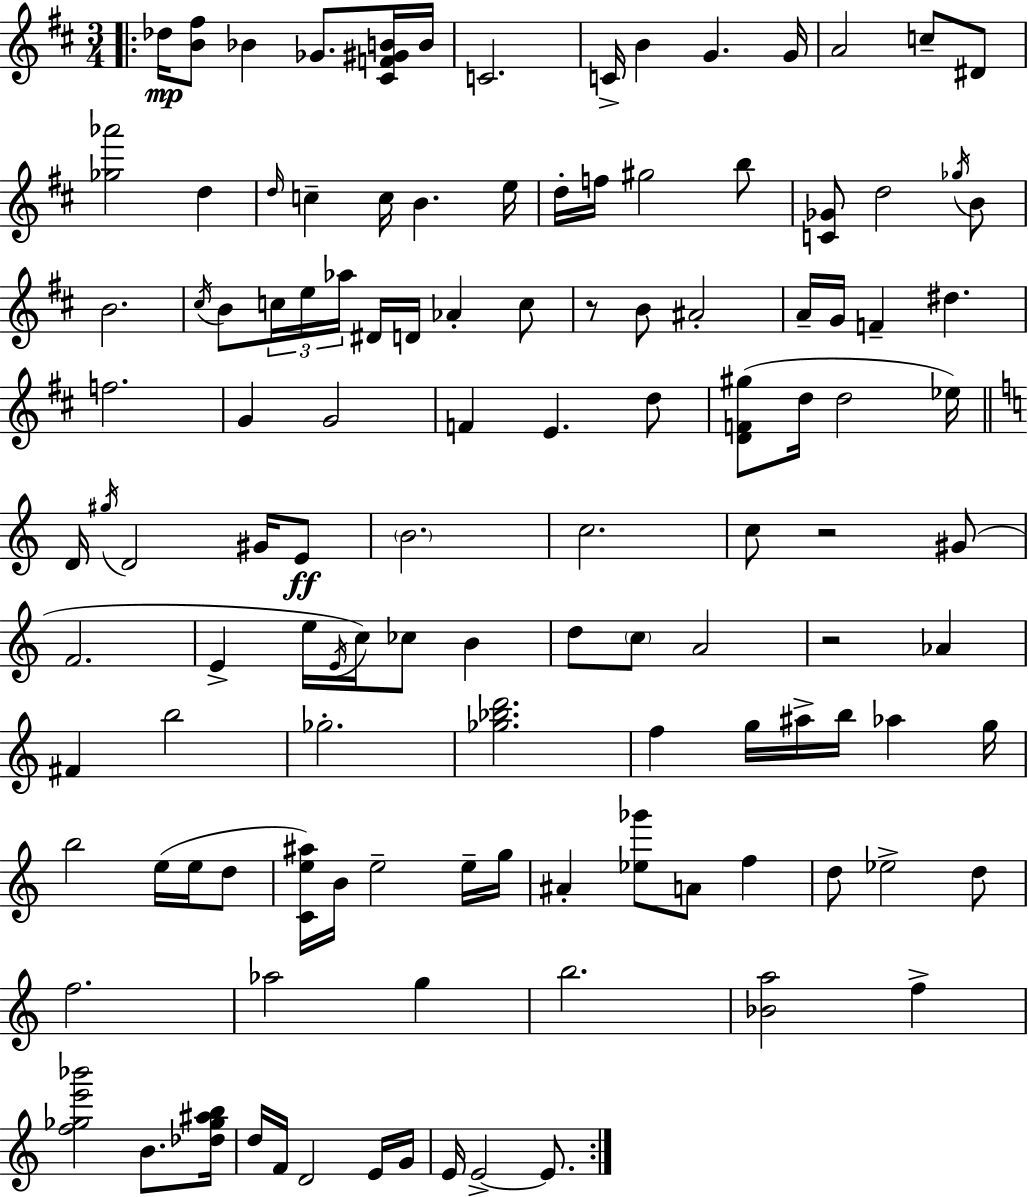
{
  \clef treble
  \numericTimeSignature
  \time 3/4
  \key d \major
  \repeat volta 2 { \bar ".|:" des''16\mp <b' fis''>8 bes'4 ges'8. <cis' f' gis' b'>16 b'16 | c'2. | c'16-> b'4 g'4. g'16 | a'2 c''8-- dis'8 | \break <ges'' aes'''>2 d''4 | \grace { d''16 } c''4-- c''16 b'4. e''16 | d''16-. f''16 gis''2 b''8 | <c' ges'>8 d''2 \acciaccatura { ges''16 } b'8 | \break b'2. | \acciaccatura { cis''16 } b'8 \tuplet 3/2 { c''16 e''16 aes''16 } dis'16 d'16 aes'4-. c''8 | r8 b'8 ais'2-. | a'16-- g'16 f'4-- dis''4. | \break f''2. | g'4 g'2 | f'4 e'4. d''8 | <d' f' gis''>8( d''16 d''2 ees''16) | \break \bar "||" \break \key c \major d'16 \acciaccatura { gis''16 } d'2 gis'16 e'8\ff | \parenthesize b'2. | c''2. | c''8 r2 gis'8( | \break f'2. | e'4-> e''16 \acciaccatura { e'16 } c''16) ces''8 b'4 | d''8 \parenthesize c''8 a'2 | r2 aes'4 | \break fis'4 b''2 | ges''2.-. | <ges'' bes'' d'''>2. | f''4 g''16 ais''16-> b''16 aes''4 g''16 | \break b''2 e''16( e''16 d''8 | <c' e'' ais''>16) b'16 e''2-- e''16-- g''16 | ais'4-. <ees'' ges'''>8 a'8 f''4 | d''8 ees''2-> d''8 | \break f''2. | aes''2 g''4 | b''2. | <bes' a''>2 f''4-> | \break <f'' ges'' e''' bes'''>2 b'8. <des'' ges'' ais'' b''>16 | d''16 f'16 d'2 e'16 g'16 | e'16 e'2->~ e'8. | }
}